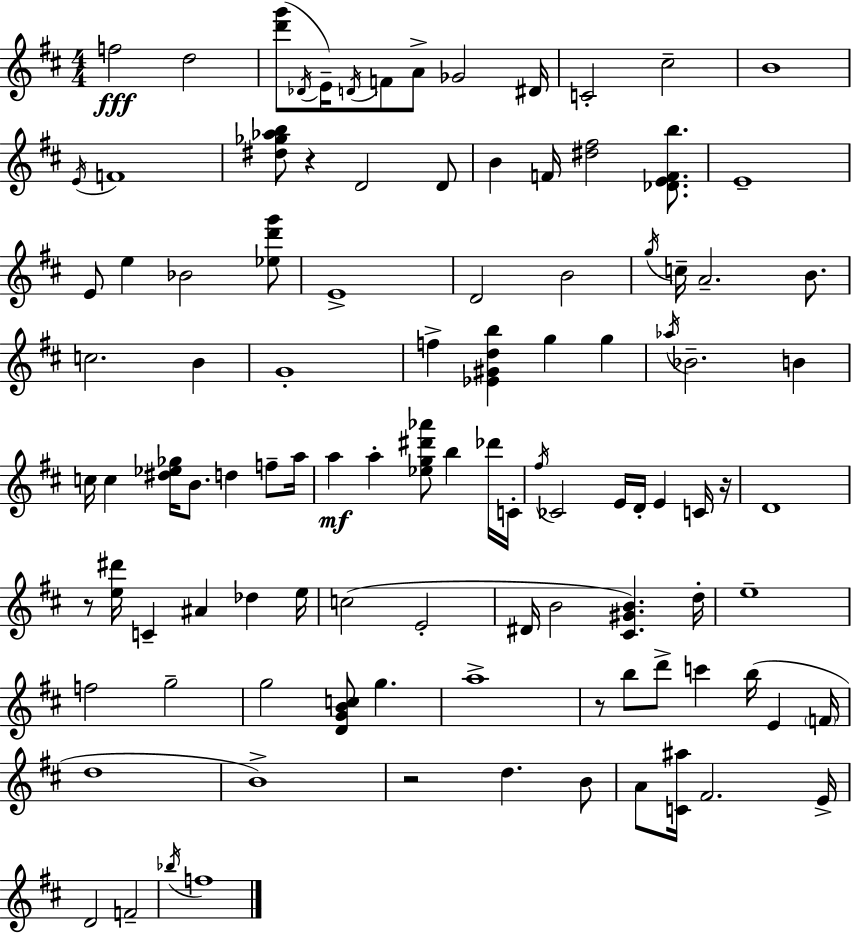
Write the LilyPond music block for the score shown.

{
  \clef treble
  \numericTimeSignature
  \time 4/4
  \key d \major
  f''2\fff d''2 | <d''' g'''>8( \acciaccatura { des'16 } e'16--) \acciaccatura { d'16 } f'8 a'8-> ges'2 dis'16 | c'2-. cis''2-- | b'1 | \break \acciaccatura { e'16 } f'1 | <dis'' ges'' aes'' b''>8 r4 d'2 d'8 | b'4 f'16 <dis'' fis''>2 <des' e' f' b''>8. | e'1-- | \break e'8 e''4 bes'2 <ees'' d''' g'''>8 | e'1-> | d'2 b'2 | \acciaccatura { g''16 } c''16-- a'2.-- b'8. | \break c''2. b'4 | g'1-. | f''4-> <ees' gis' d'' b''>4 g''4 g''4 | \acciaccatura { aes''16 } bes'2.-- b'4 | \break c''16 c''4 <dis'' ees'' ges''>16 b'8. d''4 f''8-- a''16 | a''4\mf a''4-. <ees'' g'' dis''' aes'''>8 b''4 des'''16 c'16-. | \acciaccatura { fis''16 } ces'2 e'16 d'16-. e'4 c'16 r16 | d'1 | \break r8 <e'' dis'''>16 c'4-- ais'4 des''4 e''16 | c''2( e'2-. | dis'16 b'2 <cis' gis' b'>4.) d''16-. | e''1-- | \break f''2 g''2-- | g''2 <d' g' b' c''>8 g''4. | a''1-> | r8 b''8 d'''8-> c'''4 b''16( e'4 \parenthesize f'16 | \break d''1 | b'1->) | r2 d''4. b'8 | a'8 <c' ais''>16 fis'2. e'16-> | \break d'2 f'2-- | \acciaccatura { bes''16 } f''1 | \bar "|."
}